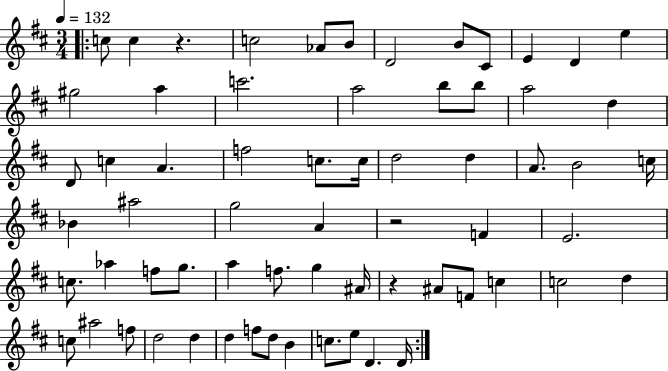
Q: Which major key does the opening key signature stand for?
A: D major